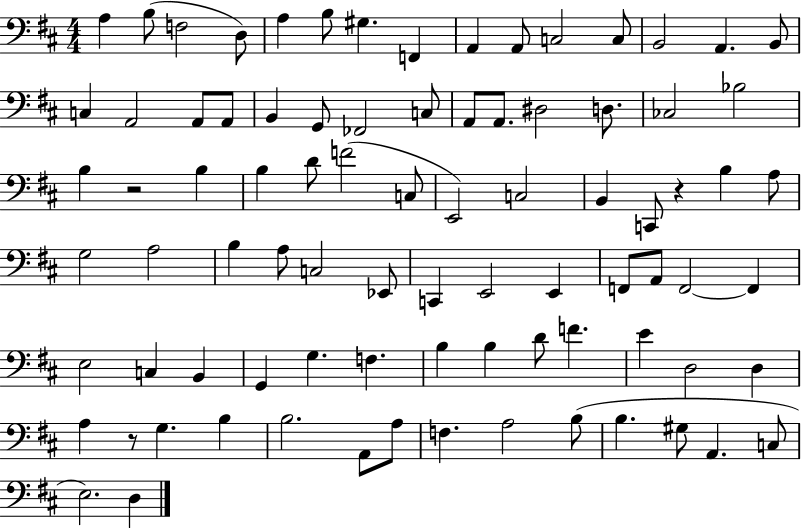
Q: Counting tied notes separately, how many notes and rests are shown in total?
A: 85